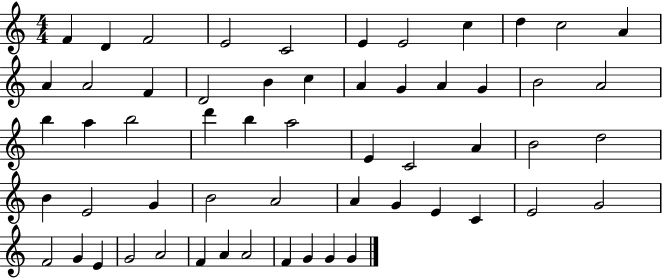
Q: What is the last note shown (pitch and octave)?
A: G4